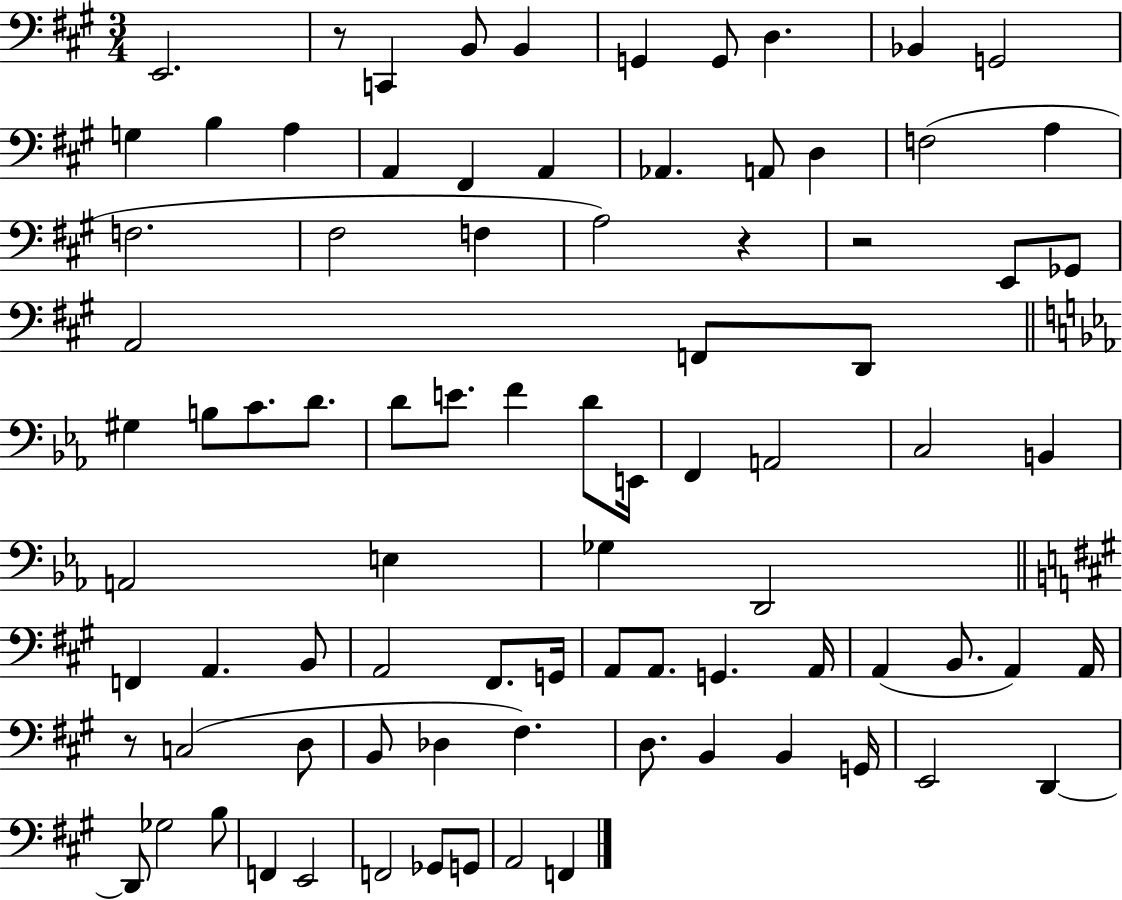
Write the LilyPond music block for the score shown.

{
  \clef bass
  \numericTimeSignature
  \time 3/4
  \key a \major
  e,2. | r8 c,4 b,8 b,4 | g,4 g,8 d4. | bes,4 g,2 | \break g4 b4 a4 | a,4 fis,4 a,4 | aes,4. a,8 d4 | f2( a4 | \break f2. | fis2 f4 | a2) r4 | r2 e,8 ges,8 | \break a,2 f,8 d,8 | \bar "||" \break \key c \minor gis4 b8 c'8. d'8. | d'8 e'8. f'4 d'8 e,16 | f,4 a,2 | c2 b,4 | \break a,2 e4 | ges4 d,2 | \bar "||" \break \key a \major f,4 a,4. b,8 | a,2 fis,8. g,16 | a,8 a,8. g,4. a,16 | a,4( b,8. a,4) a,16 | \break r8 c2( d8 | b,8 des4 fis4.) | d8. b,4 b,4 g,16 | e,2 d,4~ | \break d,8 ges2 b8 | f,4 e,2 | f,2 ges,8 g,8 | a,2 f,4 | \break \bar "|."
}